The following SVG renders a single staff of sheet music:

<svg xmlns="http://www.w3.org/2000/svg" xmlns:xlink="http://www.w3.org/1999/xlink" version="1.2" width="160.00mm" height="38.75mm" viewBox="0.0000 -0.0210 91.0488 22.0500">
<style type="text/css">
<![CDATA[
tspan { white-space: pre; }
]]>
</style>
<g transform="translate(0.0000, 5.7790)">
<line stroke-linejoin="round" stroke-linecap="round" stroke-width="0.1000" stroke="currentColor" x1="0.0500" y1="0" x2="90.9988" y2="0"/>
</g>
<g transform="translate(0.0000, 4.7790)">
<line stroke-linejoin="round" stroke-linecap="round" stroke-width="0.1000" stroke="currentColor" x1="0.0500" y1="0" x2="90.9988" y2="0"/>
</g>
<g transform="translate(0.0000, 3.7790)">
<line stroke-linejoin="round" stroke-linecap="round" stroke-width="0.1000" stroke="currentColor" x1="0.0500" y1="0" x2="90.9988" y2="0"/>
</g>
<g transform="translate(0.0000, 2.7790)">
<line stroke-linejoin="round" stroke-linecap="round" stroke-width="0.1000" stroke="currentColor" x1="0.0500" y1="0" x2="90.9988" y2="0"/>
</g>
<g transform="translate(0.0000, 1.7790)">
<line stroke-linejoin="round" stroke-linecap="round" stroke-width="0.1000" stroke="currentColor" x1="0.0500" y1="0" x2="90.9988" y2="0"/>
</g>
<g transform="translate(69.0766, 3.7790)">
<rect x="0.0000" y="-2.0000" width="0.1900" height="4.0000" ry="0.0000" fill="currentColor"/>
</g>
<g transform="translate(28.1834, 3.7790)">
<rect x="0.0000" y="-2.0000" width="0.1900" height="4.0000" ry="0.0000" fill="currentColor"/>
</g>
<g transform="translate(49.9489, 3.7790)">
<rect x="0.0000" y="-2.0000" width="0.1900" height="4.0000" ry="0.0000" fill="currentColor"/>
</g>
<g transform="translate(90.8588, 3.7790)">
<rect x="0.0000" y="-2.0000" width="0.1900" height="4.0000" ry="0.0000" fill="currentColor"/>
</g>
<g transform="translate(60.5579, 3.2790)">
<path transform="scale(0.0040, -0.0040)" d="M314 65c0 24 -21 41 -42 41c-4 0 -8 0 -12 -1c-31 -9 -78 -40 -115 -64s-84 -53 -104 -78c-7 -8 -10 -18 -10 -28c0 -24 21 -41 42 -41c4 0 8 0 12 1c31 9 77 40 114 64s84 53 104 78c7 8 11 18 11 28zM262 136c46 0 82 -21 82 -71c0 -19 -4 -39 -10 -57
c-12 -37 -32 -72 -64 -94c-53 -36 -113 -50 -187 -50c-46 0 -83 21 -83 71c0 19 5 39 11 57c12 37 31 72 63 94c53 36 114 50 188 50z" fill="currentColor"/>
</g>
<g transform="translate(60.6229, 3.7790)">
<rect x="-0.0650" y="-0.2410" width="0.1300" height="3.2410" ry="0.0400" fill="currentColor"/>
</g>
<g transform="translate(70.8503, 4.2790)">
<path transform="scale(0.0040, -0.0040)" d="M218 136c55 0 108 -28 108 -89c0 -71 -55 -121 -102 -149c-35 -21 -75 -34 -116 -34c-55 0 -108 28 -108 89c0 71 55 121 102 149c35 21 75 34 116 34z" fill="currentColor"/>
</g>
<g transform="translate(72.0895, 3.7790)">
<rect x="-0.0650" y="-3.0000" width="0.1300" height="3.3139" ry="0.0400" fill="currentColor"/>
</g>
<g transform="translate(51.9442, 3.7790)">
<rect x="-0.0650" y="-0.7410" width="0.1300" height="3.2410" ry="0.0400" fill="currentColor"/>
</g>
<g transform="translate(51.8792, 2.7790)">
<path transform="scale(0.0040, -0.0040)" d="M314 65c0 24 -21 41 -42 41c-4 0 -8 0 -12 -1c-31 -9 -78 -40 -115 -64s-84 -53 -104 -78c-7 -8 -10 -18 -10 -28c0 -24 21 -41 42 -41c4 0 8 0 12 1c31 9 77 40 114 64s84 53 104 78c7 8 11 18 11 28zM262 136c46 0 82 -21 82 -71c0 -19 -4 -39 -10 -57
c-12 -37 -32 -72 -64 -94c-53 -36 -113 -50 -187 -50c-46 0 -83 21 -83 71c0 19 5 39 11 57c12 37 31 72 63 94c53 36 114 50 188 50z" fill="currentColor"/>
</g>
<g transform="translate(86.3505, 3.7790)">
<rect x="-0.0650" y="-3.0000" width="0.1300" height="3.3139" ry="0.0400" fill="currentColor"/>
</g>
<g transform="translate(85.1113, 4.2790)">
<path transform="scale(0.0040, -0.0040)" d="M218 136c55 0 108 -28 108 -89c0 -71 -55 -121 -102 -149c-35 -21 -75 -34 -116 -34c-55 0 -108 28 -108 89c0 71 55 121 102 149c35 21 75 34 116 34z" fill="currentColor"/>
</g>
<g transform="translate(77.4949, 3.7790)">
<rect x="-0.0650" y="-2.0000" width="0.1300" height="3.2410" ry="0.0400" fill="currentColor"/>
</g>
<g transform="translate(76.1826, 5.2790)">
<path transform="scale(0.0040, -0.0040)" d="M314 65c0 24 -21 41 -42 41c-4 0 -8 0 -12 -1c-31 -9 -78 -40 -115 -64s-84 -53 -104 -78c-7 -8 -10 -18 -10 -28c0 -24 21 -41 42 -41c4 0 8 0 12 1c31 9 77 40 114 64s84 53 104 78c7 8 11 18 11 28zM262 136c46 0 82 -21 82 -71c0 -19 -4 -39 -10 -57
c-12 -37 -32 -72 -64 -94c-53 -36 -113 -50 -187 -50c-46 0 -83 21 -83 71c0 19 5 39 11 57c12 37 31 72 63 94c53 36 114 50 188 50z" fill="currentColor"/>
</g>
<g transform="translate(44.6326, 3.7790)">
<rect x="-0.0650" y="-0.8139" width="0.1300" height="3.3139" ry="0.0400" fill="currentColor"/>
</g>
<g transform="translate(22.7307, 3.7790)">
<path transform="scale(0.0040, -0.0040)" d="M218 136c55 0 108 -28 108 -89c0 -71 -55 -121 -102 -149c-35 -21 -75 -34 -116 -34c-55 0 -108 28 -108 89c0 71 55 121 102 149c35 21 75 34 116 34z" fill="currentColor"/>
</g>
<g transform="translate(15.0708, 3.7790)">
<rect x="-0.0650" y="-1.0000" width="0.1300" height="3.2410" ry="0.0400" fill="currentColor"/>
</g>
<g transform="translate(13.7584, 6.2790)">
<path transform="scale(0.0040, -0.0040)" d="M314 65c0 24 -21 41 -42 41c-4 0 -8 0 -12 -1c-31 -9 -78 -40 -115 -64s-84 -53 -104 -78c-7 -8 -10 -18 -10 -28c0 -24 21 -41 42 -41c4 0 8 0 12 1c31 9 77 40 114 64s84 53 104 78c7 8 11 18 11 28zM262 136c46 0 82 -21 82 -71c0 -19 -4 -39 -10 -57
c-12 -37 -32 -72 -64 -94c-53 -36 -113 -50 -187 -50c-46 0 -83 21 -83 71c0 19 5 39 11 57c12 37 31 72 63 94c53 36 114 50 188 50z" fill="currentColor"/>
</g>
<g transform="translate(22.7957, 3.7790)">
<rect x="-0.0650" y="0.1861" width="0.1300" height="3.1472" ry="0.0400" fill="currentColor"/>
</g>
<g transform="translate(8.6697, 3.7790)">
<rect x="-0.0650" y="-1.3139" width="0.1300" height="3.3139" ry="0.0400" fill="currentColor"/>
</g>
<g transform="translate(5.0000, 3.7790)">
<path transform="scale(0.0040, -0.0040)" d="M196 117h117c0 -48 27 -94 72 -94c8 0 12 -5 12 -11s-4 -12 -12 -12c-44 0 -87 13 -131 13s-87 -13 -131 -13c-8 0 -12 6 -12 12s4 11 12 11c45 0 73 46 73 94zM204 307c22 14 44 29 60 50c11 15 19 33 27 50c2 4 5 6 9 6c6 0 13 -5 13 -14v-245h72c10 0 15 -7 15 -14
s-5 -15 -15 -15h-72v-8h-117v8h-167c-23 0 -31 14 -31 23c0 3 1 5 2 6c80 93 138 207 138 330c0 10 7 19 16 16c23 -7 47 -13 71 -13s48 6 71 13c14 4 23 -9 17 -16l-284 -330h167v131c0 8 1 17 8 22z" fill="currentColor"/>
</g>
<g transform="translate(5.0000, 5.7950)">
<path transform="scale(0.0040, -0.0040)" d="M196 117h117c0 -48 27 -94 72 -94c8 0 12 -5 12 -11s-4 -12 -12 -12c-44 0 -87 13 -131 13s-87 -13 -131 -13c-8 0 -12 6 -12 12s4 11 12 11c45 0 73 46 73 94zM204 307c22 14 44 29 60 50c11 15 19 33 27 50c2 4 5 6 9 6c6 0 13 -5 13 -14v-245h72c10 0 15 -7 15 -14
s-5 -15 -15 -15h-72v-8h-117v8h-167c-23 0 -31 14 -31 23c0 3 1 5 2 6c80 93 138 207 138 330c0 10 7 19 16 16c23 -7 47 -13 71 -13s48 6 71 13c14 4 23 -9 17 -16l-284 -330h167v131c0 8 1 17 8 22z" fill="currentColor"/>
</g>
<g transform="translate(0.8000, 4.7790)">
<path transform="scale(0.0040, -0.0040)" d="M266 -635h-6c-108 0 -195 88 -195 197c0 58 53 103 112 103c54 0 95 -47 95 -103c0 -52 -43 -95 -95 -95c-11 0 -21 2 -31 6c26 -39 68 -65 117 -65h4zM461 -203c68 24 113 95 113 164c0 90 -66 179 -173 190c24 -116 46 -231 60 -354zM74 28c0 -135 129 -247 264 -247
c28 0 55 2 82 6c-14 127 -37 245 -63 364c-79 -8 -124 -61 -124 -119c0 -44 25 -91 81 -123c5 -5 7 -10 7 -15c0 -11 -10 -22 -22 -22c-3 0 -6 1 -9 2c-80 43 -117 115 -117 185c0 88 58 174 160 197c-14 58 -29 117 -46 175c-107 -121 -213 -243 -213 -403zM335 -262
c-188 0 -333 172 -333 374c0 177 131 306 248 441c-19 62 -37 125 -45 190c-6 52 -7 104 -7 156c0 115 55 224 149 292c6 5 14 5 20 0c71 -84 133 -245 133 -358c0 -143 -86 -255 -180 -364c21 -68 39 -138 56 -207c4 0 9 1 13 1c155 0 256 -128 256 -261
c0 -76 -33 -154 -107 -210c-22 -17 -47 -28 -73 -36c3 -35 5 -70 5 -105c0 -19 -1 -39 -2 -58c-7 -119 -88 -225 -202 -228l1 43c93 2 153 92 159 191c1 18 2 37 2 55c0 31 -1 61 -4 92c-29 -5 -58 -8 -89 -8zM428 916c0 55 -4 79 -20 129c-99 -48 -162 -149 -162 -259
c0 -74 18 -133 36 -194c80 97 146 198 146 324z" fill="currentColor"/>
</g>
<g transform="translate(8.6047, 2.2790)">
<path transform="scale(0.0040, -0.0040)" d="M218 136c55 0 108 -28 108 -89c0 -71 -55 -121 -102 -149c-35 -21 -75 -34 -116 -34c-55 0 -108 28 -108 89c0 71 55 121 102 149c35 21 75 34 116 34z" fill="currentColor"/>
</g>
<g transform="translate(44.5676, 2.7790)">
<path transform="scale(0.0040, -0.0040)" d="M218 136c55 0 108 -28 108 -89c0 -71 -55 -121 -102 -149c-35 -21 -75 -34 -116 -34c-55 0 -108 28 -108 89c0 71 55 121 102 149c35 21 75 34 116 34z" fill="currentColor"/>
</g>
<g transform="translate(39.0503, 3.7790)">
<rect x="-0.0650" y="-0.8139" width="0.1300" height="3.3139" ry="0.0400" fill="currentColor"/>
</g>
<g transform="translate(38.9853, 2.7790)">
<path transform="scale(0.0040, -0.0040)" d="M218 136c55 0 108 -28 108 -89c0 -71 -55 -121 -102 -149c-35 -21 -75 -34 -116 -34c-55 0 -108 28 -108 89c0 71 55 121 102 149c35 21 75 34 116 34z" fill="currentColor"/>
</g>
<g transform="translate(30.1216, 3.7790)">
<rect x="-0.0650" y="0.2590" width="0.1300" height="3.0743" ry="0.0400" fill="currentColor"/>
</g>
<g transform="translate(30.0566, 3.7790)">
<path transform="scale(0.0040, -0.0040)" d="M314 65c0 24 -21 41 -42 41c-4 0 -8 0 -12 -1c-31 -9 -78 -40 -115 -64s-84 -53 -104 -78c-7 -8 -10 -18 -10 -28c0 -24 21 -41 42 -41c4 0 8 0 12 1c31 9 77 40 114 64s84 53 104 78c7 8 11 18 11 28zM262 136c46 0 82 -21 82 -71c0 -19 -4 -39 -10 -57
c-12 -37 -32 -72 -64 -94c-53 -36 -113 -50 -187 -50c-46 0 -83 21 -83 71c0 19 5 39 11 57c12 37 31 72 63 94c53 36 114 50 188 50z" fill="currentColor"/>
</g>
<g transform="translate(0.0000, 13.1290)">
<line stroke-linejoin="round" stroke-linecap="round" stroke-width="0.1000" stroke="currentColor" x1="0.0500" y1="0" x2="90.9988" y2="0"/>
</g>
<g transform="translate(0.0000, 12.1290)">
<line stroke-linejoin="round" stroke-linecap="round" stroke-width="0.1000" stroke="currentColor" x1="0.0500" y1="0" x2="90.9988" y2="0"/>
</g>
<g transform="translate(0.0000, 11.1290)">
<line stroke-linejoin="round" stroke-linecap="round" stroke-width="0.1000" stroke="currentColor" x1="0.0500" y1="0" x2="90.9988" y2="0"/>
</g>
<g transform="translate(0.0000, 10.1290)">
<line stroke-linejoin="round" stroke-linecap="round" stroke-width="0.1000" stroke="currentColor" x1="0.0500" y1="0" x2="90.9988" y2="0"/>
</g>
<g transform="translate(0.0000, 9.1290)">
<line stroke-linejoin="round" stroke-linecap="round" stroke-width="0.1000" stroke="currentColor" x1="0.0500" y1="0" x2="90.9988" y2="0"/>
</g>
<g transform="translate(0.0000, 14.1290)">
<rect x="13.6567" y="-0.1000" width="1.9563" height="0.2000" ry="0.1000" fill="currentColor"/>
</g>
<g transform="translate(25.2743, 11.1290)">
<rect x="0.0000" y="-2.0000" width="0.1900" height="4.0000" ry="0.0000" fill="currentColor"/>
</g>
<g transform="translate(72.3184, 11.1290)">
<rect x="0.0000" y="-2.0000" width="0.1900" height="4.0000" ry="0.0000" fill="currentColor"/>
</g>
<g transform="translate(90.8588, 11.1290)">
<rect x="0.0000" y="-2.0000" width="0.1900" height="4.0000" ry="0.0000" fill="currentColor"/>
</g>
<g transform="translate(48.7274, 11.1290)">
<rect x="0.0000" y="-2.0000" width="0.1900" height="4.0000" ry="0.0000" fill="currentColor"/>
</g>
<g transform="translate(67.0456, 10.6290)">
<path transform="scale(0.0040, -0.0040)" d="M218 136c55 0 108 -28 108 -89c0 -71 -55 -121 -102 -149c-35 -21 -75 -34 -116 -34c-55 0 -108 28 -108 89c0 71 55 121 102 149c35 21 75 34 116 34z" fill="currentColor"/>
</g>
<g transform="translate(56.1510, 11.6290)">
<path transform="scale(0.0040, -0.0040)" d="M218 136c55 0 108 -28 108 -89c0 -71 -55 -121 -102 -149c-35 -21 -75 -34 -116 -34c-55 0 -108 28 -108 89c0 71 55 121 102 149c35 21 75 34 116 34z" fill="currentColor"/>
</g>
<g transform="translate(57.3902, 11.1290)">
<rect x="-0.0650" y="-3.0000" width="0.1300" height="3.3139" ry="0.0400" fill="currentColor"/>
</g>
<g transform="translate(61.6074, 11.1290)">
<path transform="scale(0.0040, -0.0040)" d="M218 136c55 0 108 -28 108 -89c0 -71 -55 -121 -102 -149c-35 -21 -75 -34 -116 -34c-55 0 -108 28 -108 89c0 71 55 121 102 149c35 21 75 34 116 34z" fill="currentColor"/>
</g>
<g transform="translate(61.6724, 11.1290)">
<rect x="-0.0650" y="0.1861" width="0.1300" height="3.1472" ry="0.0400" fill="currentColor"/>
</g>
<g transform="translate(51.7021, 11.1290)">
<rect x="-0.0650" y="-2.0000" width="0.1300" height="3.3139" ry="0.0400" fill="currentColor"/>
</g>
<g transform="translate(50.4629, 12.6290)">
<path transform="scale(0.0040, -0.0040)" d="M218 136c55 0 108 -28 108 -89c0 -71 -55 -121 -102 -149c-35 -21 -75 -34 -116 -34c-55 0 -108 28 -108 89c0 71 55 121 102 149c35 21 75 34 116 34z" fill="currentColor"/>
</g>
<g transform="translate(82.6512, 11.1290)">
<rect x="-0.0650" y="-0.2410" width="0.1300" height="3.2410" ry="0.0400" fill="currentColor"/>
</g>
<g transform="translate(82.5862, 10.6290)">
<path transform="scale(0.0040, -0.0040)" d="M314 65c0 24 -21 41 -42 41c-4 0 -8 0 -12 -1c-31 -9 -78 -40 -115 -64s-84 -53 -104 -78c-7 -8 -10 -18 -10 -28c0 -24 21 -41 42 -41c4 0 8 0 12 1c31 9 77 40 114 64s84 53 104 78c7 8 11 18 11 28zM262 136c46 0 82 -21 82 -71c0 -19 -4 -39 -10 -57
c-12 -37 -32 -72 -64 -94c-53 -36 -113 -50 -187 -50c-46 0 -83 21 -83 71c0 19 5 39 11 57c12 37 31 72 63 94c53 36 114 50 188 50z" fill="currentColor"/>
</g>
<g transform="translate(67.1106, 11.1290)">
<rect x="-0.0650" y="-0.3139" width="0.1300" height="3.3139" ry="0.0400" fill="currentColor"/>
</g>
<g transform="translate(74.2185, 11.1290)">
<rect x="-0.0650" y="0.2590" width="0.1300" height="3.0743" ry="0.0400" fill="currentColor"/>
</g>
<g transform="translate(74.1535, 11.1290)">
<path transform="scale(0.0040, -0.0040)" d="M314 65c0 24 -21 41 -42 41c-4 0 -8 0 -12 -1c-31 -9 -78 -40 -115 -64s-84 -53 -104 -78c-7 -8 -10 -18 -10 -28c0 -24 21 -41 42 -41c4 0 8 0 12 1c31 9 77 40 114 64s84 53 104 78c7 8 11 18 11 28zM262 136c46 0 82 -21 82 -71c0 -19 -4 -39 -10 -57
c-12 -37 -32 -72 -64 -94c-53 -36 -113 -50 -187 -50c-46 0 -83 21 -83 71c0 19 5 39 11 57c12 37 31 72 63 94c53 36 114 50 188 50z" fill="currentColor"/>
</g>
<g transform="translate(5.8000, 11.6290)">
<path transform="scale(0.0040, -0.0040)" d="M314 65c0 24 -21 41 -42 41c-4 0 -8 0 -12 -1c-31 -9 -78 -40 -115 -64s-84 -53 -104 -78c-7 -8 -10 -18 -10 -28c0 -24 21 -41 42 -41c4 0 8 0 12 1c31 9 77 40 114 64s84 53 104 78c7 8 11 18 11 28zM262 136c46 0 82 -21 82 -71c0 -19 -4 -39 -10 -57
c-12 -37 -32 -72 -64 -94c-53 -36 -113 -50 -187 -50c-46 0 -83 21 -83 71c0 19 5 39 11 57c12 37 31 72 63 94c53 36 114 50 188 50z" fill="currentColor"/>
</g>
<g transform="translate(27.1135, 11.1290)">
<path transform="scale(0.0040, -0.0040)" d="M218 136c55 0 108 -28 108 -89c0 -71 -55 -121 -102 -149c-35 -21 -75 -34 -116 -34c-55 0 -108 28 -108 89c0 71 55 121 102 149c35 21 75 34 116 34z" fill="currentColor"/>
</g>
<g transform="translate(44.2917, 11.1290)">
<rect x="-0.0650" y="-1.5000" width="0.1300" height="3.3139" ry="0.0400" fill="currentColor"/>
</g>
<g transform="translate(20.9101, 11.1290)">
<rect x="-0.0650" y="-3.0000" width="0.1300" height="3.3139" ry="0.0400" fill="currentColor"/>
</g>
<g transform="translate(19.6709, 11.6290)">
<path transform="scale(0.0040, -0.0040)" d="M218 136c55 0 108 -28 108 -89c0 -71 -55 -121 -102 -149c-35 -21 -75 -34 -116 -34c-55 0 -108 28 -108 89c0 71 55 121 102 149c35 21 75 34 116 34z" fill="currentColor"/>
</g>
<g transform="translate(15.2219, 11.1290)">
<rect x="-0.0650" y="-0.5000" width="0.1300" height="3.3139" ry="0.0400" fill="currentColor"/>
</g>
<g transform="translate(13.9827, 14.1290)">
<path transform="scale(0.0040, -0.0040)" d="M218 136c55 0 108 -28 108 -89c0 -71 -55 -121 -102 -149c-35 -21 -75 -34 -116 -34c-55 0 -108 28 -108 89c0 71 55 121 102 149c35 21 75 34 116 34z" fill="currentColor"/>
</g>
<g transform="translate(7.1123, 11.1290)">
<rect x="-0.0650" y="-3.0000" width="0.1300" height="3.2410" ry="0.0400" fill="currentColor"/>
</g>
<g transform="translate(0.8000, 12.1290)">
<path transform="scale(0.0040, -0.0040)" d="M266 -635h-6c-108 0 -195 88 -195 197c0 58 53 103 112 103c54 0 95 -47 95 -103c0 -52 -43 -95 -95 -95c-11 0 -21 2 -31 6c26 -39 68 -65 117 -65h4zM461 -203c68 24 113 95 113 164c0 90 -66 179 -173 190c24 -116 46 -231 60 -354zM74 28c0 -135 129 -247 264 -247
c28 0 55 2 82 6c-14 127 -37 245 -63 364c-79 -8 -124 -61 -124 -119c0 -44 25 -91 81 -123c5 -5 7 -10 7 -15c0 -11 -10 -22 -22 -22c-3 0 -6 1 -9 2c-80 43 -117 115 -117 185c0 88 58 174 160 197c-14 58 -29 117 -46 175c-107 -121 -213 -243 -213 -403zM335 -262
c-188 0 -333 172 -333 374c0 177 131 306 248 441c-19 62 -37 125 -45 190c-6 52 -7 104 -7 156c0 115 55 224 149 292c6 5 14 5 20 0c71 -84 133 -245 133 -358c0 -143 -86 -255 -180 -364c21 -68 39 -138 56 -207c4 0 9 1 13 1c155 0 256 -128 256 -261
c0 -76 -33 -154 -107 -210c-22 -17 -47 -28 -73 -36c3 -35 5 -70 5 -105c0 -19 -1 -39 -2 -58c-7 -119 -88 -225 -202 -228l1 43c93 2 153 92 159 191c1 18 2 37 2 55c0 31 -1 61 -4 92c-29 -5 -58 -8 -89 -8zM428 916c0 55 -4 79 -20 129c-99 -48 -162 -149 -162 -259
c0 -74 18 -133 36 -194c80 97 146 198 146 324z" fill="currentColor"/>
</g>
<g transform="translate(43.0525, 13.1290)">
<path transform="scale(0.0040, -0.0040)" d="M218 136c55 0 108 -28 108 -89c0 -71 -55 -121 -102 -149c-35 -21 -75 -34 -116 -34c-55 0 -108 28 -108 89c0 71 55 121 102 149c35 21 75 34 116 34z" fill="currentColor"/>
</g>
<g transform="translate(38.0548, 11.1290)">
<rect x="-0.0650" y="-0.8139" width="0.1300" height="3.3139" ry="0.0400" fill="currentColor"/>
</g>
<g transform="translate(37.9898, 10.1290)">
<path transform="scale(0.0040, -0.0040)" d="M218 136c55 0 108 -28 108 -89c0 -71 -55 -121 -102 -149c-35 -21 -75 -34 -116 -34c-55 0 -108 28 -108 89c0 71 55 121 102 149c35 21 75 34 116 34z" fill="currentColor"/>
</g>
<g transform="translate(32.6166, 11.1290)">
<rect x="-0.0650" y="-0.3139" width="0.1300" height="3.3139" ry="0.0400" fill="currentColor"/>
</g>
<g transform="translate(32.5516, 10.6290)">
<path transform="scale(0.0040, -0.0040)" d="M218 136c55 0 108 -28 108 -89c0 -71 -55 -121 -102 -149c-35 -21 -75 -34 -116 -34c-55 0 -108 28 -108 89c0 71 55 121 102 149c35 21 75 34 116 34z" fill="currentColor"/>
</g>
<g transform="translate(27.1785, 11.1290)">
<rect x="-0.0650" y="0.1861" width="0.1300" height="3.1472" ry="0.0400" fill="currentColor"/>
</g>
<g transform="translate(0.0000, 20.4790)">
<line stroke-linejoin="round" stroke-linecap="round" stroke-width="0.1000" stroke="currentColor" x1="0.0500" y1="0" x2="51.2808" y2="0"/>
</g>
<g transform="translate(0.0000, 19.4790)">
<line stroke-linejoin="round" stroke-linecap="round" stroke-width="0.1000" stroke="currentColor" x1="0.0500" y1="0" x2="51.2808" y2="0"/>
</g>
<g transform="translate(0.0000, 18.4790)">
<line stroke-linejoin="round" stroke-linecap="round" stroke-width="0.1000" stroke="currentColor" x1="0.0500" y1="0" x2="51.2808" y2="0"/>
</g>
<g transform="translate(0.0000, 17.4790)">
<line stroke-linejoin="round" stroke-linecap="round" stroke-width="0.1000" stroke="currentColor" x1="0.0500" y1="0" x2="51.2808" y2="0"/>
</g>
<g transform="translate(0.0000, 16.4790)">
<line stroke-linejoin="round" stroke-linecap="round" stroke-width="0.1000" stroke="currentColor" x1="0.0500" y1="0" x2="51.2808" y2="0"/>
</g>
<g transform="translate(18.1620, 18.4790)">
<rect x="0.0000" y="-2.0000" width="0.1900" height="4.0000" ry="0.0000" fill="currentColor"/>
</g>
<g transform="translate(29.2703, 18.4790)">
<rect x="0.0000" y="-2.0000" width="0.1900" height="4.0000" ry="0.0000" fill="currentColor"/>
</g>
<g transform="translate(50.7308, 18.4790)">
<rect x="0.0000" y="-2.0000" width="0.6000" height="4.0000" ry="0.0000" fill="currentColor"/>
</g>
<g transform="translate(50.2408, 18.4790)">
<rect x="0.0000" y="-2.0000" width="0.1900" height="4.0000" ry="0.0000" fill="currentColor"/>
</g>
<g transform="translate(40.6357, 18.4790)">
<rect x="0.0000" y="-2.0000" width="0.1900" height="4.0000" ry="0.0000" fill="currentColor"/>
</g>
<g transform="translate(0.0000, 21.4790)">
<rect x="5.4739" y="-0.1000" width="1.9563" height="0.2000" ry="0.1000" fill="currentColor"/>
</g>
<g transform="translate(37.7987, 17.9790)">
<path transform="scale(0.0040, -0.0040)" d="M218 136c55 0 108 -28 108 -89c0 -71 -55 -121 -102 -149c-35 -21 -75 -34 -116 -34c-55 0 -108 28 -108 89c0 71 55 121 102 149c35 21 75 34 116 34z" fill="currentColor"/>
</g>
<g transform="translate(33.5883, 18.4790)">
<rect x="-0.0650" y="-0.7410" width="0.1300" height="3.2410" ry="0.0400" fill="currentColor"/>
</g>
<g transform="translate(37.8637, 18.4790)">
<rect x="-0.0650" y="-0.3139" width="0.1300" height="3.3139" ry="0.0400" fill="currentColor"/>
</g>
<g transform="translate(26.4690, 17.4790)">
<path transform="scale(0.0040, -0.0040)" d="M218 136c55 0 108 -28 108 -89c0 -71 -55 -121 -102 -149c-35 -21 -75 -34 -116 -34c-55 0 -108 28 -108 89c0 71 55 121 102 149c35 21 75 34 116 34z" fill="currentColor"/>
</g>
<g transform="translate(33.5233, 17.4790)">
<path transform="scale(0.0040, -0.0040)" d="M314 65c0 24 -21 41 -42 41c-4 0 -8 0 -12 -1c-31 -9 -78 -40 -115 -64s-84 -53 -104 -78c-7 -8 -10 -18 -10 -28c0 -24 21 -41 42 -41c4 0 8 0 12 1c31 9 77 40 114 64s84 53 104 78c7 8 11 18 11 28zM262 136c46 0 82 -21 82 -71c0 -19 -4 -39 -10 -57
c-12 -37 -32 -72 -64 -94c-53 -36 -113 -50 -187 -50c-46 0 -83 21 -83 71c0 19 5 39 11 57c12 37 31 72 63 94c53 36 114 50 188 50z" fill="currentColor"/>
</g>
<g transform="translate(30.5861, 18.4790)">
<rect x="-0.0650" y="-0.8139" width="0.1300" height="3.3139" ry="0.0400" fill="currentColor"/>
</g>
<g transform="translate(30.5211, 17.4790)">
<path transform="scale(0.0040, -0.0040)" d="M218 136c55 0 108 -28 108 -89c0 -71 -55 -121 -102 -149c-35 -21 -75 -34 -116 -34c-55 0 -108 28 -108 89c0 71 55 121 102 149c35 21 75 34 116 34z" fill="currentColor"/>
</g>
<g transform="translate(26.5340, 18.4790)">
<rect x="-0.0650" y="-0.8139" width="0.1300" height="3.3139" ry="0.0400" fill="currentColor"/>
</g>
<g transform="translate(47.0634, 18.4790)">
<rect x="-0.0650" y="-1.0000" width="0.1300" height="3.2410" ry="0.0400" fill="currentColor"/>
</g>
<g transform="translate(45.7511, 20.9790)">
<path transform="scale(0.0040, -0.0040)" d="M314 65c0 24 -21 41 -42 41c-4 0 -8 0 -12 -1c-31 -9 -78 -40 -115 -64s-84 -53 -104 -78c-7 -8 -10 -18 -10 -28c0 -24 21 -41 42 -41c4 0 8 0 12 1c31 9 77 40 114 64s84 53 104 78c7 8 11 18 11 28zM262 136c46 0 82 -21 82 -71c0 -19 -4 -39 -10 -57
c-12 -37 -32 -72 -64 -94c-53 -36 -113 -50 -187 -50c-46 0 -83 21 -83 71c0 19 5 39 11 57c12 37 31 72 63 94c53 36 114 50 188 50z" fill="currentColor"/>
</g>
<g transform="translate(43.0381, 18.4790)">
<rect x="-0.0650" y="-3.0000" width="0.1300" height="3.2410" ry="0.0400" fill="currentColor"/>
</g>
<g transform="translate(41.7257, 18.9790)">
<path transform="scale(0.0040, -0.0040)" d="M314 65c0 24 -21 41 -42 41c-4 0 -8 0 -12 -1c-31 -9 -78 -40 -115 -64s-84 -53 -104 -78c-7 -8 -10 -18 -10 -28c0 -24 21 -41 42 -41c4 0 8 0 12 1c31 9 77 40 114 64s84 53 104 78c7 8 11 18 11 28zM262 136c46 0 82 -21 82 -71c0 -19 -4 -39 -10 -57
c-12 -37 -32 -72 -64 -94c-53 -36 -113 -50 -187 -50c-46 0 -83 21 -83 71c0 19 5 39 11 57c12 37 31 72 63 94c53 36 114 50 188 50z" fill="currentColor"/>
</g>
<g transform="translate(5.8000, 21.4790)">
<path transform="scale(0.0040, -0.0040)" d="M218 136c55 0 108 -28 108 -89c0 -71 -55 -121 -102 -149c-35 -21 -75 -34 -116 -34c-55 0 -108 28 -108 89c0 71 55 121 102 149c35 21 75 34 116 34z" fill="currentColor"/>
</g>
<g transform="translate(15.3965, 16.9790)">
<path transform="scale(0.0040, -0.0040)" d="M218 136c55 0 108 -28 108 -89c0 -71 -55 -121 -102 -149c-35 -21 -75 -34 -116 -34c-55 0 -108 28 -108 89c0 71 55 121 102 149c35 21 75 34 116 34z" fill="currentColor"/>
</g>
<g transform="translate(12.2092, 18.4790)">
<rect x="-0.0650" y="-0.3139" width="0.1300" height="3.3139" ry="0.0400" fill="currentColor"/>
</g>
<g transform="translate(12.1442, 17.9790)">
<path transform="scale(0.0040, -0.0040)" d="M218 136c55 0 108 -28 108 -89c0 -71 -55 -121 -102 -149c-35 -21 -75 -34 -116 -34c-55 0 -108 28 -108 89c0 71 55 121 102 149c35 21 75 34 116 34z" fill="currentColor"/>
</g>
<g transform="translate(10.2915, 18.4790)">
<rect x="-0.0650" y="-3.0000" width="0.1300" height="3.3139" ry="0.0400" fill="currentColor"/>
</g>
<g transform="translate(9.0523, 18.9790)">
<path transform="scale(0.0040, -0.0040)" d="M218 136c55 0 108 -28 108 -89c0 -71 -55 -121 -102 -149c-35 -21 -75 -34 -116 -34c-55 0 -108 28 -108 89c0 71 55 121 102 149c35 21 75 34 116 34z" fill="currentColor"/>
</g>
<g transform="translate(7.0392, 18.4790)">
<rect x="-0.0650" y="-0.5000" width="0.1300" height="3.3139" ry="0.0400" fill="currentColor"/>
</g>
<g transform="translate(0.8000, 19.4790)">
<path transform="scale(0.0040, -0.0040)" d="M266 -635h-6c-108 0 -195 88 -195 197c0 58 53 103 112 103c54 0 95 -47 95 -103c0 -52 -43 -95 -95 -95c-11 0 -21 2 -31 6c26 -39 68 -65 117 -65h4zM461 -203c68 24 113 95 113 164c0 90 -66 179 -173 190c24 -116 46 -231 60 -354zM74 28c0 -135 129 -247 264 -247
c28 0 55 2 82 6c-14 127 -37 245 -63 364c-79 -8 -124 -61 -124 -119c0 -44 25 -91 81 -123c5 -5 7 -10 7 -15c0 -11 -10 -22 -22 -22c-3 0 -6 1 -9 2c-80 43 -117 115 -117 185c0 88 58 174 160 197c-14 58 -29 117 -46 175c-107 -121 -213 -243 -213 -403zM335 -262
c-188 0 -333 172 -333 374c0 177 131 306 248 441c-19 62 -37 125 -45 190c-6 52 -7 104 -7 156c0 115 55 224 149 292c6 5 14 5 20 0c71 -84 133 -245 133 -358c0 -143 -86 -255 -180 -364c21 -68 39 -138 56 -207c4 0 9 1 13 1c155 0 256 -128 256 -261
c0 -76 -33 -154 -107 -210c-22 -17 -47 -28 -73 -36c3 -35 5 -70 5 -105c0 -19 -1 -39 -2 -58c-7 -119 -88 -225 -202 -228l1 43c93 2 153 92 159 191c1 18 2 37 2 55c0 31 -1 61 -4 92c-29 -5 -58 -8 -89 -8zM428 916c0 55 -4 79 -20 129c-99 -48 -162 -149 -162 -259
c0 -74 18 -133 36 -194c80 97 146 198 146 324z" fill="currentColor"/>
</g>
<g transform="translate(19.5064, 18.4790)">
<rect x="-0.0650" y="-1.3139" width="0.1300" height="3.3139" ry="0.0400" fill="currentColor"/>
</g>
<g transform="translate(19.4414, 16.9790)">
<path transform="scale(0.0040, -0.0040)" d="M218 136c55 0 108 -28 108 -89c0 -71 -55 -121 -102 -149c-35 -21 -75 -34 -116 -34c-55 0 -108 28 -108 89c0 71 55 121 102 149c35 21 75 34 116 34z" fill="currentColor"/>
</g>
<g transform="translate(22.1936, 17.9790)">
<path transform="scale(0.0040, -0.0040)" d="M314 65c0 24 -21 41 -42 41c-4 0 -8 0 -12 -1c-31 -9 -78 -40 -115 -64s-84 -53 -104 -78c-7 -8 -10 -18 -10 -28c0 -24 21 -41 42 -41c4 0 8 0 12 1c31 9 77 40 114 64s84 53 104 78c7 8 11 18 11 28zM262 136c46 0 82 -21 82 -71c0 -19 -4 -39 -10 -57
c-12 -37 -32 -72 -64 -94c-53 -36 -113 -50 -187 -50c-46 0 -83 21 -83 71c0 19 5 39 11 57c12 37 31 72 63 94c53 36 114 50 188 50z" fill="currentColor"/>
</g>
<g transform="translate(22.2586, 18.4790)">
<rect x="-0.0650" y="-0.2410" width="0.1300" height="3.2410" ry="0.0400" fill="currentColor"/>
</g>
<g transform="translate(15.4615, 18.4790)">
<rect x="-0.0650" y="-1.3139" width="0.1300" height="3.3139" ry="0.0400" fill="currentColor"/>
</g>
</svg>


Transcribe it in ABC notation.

X:1
T:
M:4/4
L:1/8
K:C
e2 D4 B2 | B4 d2 d2 | d4 c4 | A2 F4 A2 |
A4 C2 A2 | B2 c2 d2 E2 | F2 A2 B2 c2 | B4 c4 |
C2 A2 c2 e2 | e2 c4 d2 | d2 d4 c2 | A4 D4 |]